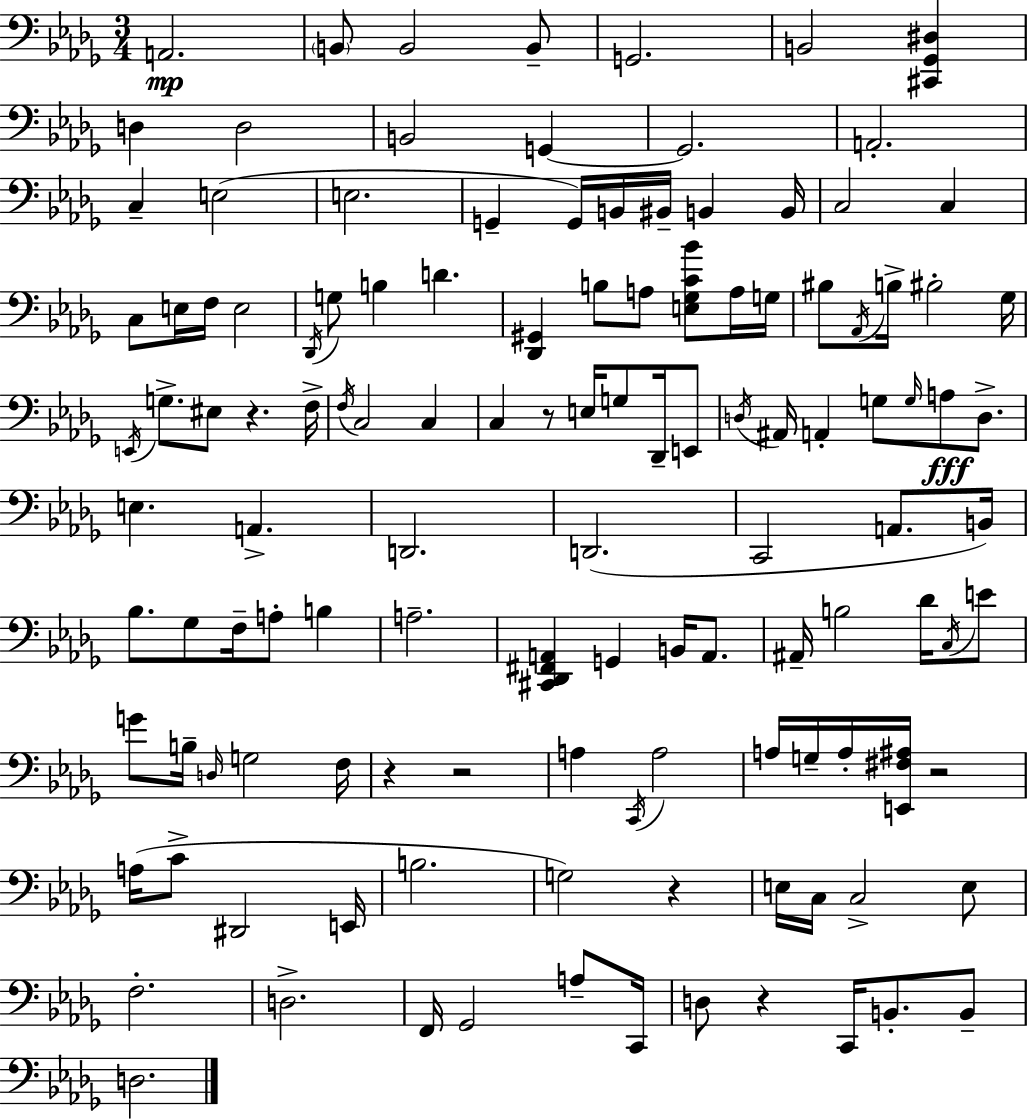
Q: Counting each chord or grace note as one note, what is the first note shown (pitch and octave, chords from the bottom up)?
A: A2